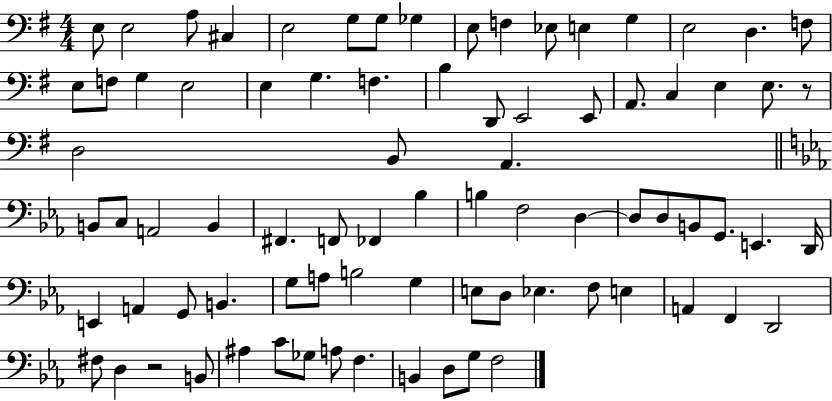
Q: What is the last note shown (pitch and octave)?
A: F3